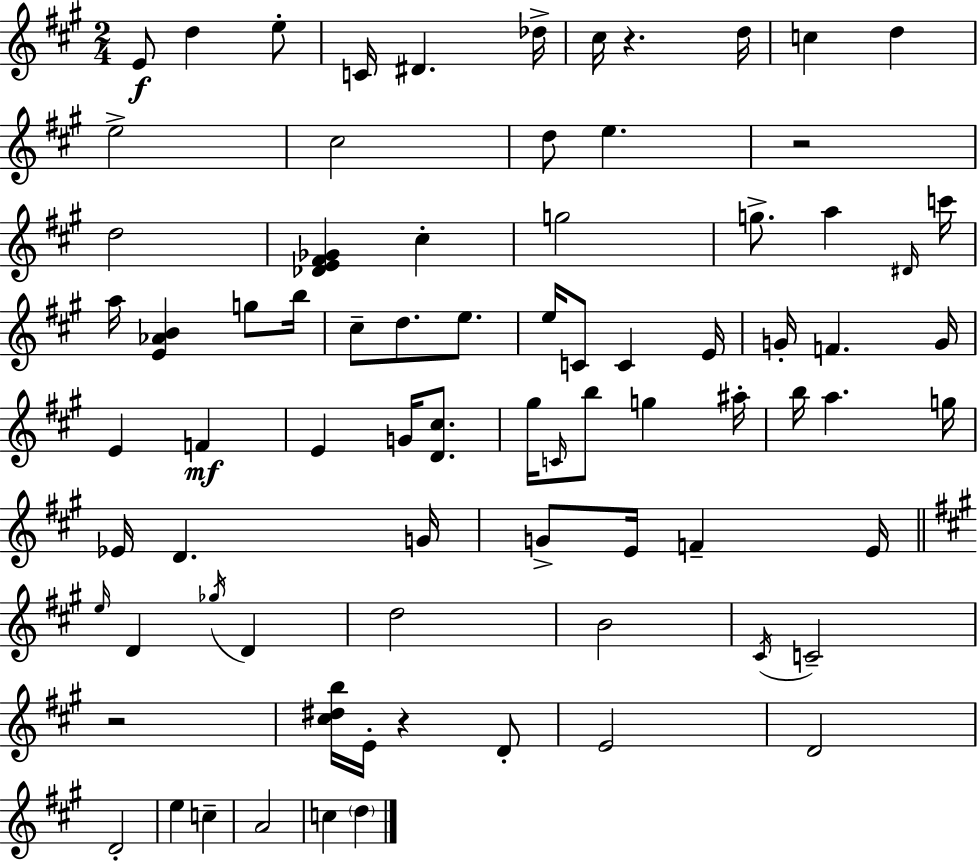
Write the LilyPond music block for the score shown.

{
  \clef treble
  \numericTimeSignature
  \time 2/4
  \key a \major
  e'8\f d''4 e''8-. | c'16 dis'4. des''16-> | cis''16 r4. d''16 | c''4 d''4 | \break e''2-> | cis''2 | d''8 e''4. | r2 | \break d''2 | <des' e' fis' ges'>4 cis''4-. | g''2 | g''8.-> a''4 \grace { dis'16 } c'''16 | \break a''16 <e' aes' b'>4 g''8 b''16 | cis''8-- d''8. e''8. | e''16 c'8 c'4 e'16 | g'16-. f'4. g'16 | \break e'4 f'4\mf | e'4 g'16 <d' cis''>8. | gis''16 \grace { c'16 } b''8 g''4 ais''16-. | b''16 a''4. g''16 | \break ees'16 d'4. g'16 | g'8-> e'16 f'4-- e'16 | \bar "||" \break \key a \major \grace { e''16 } d'4 \acciaccatura { ges''16 } d'4 | d''2 | b'2 | \acciaccatura { cis'16 } c'2-- | \break r2 | <cis'' dis'' b''>16 e'16-. r4 d'8-. | e'2 | d'2 | \break d'2-. | e''4 c''4-- | a'2 | c''4 \parenthesize d''4 | \break \bar "|."
}